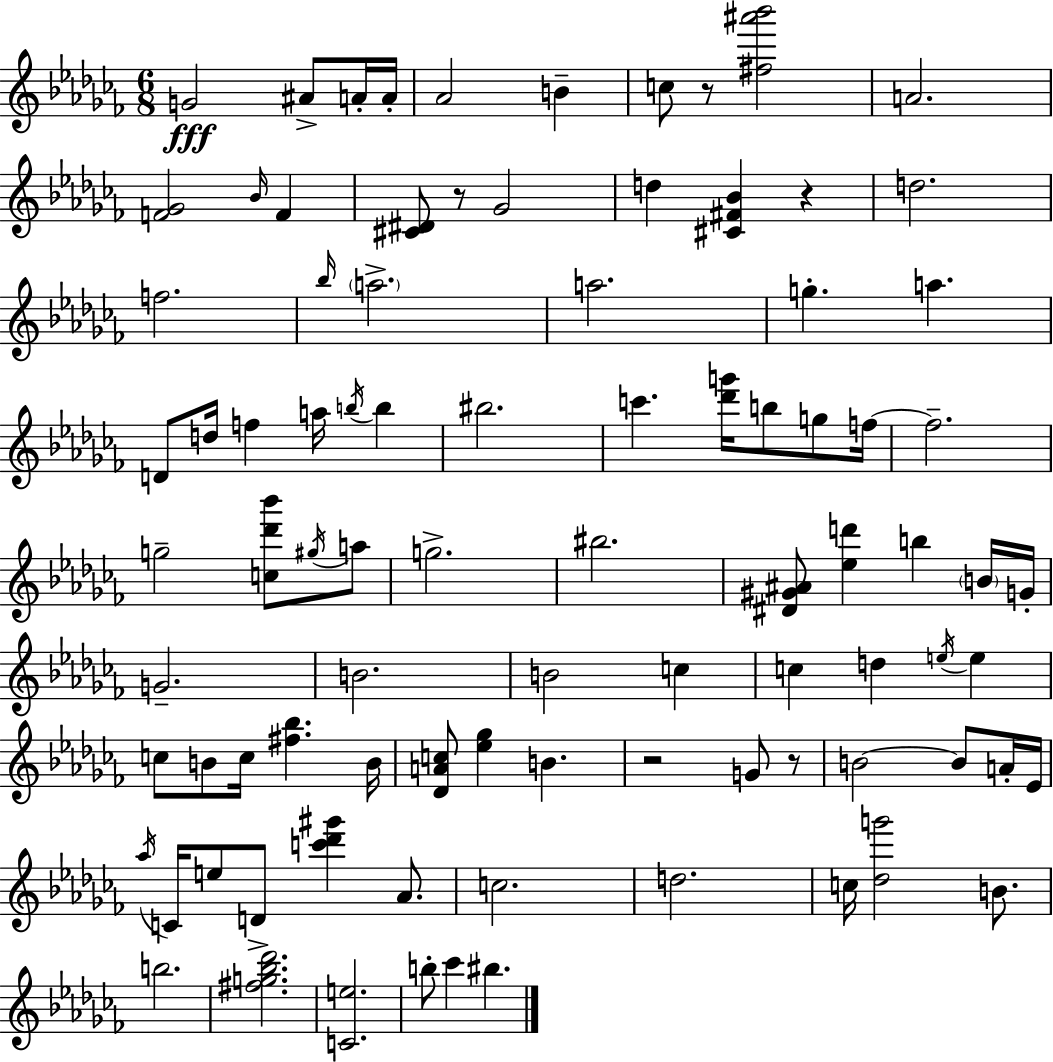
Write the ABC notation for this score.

X:1
T:
M:6/8
L:1/8
K:Abm
!fff!=G4 !accent!^A .=A/2 .=A/2 | A4 !tenuto!=B2 | =c z [^f^a'b']4 | =A6 |
[=FG]4 {B/2} =F2 | [^C^D] z G4 | =d2 [^C^FB]2 z2 | =d6 |
=f6 | {b/2} !accent!=a6 | =a6 | .=g3 =a3 |
=D =d/2 =f2 =a/2 {/=b/2} =b2 | ^b6 | =c'3 [d'=g']/2 =b =g =f/2- | !tenuto!=f6 |
!tenuto!=g4 [=cd'b'] {/^g/2} =a | !accent!=g6 | ^b6 | [^D^G^A] [e=d']2 =b2 =B/2 .=G/2 |
!tenuto!=G6 | =B6 | =B4 =c2 | =c2 =d2 {/=e/2} =e2 |
=c =B =c/2 [^f_b]3 =B/2 | [D=A=c] [eg]2 =B3 | z4 =G z | =B4- =B .=A/2 E/2 |
{/a/2} =C/2 =e !accent!=D [=c'_d'^g']2 A3/2 | =c6 | =d6 | =c/2 [d=g']4 =B3/2 |
=b6 | [^f=gbd']6 | [=C=e]6 | .=b c'2 ^b3 |]